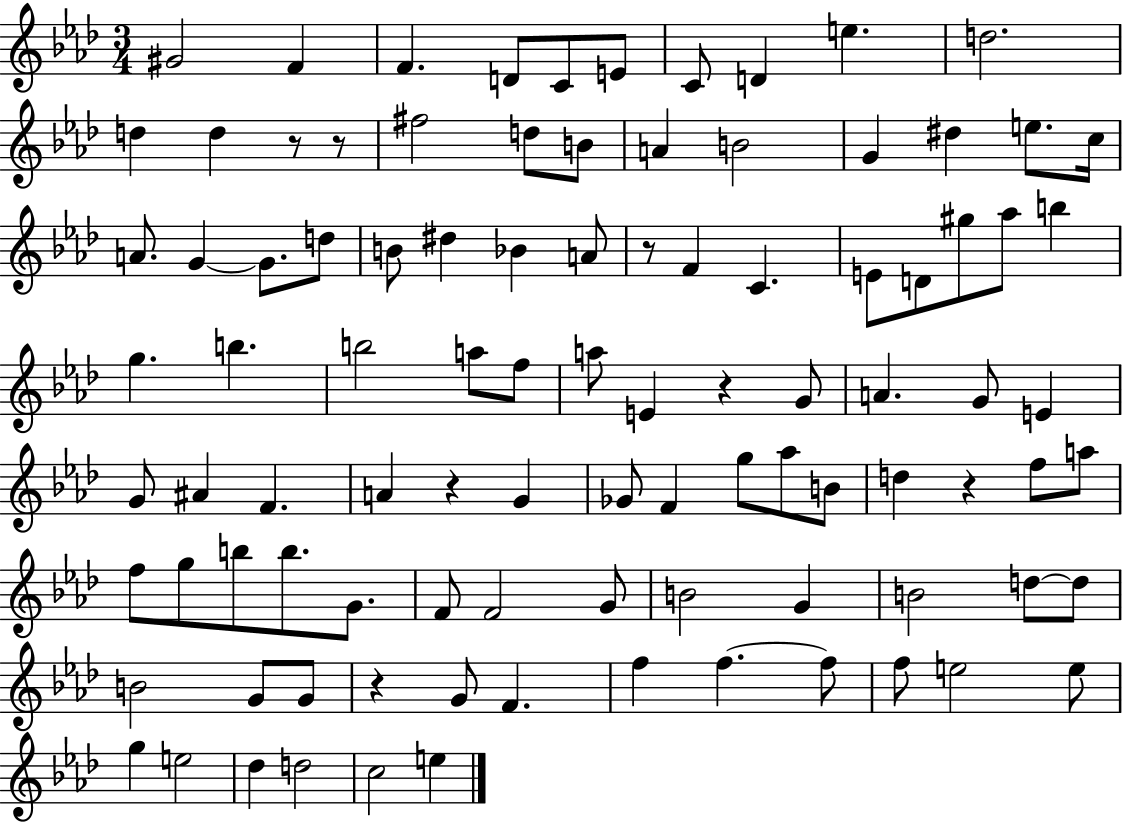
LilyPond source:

{
  \clef treble
  \numericTimeSignature
  \time 3/4
  \key aes \major
  gis'2 f'4 | f'4. d'8 c'8 e'8 | c'8 d'4 e''4. | d''2. | \break d''4 d''4 r8 r8 | fis''2 d''8 b'8 | a'4 b'2 | g'4 dis''4 e''8. c''16 | \break a'8. g'4~ g'8. d''8 | b'8 dis''4 bes'4 a'8 | r8 f'4 c'4. | e'8 d'8 gis''8 aes''8 b''4 | \break g''4. b''4. | b''2 a''8 f''8 | a''8 e'4 r4 g'8 | a'4. g'8 e'4 | \break g'8 ais'4 f'4. | a'4 r4 g'4 | ges'8 f'4 g''8 aes''8 b'8 | d''4 r4 f''8 a''8 | \break f''8 g''8 b''8 b''8. g'8. | f'8 f'2 g'8 | b'2 g'4 | b'2 d''8~ d''8 | \break b'2 g'8 g'8 | r4 g'8 f'4. | f''4 f''4.~ f''8 | f''8 e''2 e''8 | \break g''4 e''2 | des''4 d''2 | c''2 e''4 | \bar "|."
}